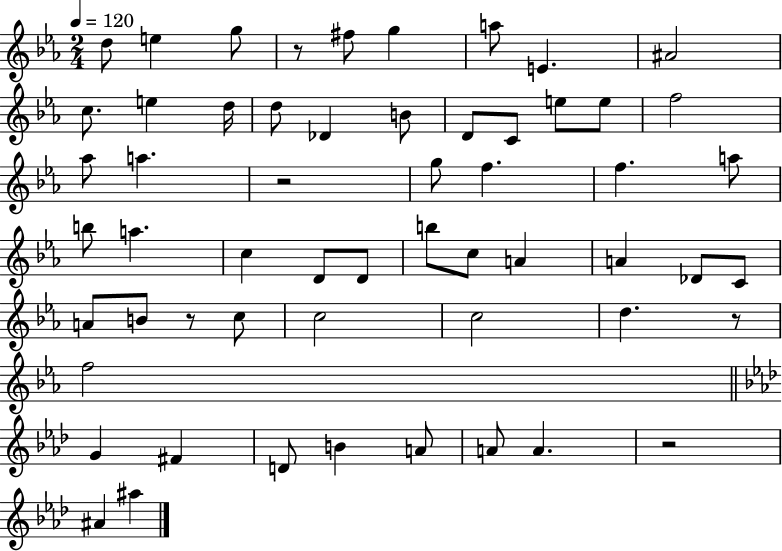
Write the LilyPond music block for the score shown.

{
  \clef treble
  \numericTimeSignature
  \time 2/4
  \key ees \major
  \tempo 4 = 120
  d''8 e''4 g''8 | r8 fis''8 g''4 | a''8 e'4. | ais'2 | \break c''8. e''4 d''16 | d''8 des'4 b'8 | d'8 c'8 e''8 e''8 | f''2 | \break aes''8 a''4. | r2 | g''8 f''4. | f''4. a''8 | \break b''8 a''4. | c''4 d'8 d'8 | b''8 c''8 a'4 | a'4 des'8 c'8 | \break a'8 b'8 r8 c''8 | c''2 | c''2 | d''4. r8 | \break f''2 | \bar "||" \break \key aes \major g'4 fis'4 | d'8 b'4 a'8 | a'8 a'4. | r2 | \break ais'4 ais''4 | \bar "|."
}